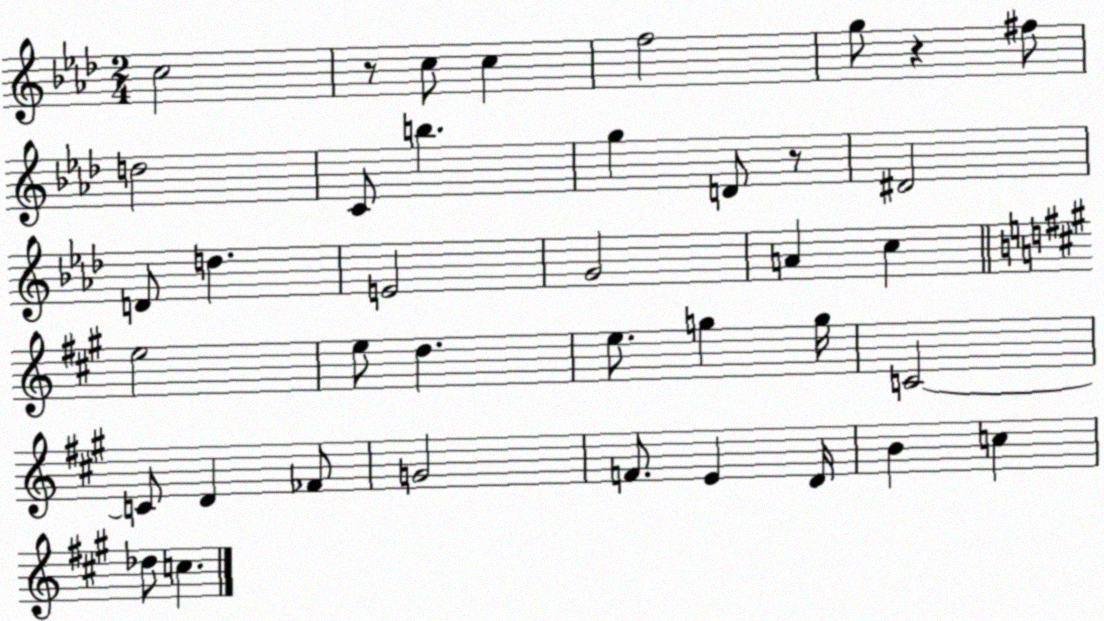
X:1
T:
M:2/4
L:1/8
K:Ab
c4 | z c c2 | f4 | g z2 ^f |
=d4 | C =b3 | g2 =D z | ^D4 |
=D =d3 | =E4 | G4 | =A2 c2 ||
K:A
e4 | e d3 | e3/2 =g2 =g/2 | =C4- |
=C D2 _F | =G4 | =F3/2 E2 D/2 | B2 =c2 |
_d =c3 |]